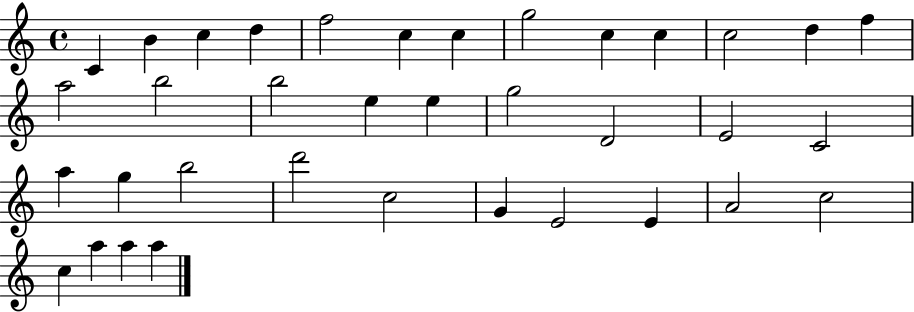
C4/q B4/q C5/q D5/q F5/h C5/q C5/q G5/h C5/q C5/q C5/h D5/q F5/q A5/h B5/h B5/h E5/q E5/q G5/h D4/h E4/h C4/h A5/q G5/q B5/h D6/h C5/h G4/q E4/h E4/q A4/h C5/h C5/q A5/q A5/q A5/q